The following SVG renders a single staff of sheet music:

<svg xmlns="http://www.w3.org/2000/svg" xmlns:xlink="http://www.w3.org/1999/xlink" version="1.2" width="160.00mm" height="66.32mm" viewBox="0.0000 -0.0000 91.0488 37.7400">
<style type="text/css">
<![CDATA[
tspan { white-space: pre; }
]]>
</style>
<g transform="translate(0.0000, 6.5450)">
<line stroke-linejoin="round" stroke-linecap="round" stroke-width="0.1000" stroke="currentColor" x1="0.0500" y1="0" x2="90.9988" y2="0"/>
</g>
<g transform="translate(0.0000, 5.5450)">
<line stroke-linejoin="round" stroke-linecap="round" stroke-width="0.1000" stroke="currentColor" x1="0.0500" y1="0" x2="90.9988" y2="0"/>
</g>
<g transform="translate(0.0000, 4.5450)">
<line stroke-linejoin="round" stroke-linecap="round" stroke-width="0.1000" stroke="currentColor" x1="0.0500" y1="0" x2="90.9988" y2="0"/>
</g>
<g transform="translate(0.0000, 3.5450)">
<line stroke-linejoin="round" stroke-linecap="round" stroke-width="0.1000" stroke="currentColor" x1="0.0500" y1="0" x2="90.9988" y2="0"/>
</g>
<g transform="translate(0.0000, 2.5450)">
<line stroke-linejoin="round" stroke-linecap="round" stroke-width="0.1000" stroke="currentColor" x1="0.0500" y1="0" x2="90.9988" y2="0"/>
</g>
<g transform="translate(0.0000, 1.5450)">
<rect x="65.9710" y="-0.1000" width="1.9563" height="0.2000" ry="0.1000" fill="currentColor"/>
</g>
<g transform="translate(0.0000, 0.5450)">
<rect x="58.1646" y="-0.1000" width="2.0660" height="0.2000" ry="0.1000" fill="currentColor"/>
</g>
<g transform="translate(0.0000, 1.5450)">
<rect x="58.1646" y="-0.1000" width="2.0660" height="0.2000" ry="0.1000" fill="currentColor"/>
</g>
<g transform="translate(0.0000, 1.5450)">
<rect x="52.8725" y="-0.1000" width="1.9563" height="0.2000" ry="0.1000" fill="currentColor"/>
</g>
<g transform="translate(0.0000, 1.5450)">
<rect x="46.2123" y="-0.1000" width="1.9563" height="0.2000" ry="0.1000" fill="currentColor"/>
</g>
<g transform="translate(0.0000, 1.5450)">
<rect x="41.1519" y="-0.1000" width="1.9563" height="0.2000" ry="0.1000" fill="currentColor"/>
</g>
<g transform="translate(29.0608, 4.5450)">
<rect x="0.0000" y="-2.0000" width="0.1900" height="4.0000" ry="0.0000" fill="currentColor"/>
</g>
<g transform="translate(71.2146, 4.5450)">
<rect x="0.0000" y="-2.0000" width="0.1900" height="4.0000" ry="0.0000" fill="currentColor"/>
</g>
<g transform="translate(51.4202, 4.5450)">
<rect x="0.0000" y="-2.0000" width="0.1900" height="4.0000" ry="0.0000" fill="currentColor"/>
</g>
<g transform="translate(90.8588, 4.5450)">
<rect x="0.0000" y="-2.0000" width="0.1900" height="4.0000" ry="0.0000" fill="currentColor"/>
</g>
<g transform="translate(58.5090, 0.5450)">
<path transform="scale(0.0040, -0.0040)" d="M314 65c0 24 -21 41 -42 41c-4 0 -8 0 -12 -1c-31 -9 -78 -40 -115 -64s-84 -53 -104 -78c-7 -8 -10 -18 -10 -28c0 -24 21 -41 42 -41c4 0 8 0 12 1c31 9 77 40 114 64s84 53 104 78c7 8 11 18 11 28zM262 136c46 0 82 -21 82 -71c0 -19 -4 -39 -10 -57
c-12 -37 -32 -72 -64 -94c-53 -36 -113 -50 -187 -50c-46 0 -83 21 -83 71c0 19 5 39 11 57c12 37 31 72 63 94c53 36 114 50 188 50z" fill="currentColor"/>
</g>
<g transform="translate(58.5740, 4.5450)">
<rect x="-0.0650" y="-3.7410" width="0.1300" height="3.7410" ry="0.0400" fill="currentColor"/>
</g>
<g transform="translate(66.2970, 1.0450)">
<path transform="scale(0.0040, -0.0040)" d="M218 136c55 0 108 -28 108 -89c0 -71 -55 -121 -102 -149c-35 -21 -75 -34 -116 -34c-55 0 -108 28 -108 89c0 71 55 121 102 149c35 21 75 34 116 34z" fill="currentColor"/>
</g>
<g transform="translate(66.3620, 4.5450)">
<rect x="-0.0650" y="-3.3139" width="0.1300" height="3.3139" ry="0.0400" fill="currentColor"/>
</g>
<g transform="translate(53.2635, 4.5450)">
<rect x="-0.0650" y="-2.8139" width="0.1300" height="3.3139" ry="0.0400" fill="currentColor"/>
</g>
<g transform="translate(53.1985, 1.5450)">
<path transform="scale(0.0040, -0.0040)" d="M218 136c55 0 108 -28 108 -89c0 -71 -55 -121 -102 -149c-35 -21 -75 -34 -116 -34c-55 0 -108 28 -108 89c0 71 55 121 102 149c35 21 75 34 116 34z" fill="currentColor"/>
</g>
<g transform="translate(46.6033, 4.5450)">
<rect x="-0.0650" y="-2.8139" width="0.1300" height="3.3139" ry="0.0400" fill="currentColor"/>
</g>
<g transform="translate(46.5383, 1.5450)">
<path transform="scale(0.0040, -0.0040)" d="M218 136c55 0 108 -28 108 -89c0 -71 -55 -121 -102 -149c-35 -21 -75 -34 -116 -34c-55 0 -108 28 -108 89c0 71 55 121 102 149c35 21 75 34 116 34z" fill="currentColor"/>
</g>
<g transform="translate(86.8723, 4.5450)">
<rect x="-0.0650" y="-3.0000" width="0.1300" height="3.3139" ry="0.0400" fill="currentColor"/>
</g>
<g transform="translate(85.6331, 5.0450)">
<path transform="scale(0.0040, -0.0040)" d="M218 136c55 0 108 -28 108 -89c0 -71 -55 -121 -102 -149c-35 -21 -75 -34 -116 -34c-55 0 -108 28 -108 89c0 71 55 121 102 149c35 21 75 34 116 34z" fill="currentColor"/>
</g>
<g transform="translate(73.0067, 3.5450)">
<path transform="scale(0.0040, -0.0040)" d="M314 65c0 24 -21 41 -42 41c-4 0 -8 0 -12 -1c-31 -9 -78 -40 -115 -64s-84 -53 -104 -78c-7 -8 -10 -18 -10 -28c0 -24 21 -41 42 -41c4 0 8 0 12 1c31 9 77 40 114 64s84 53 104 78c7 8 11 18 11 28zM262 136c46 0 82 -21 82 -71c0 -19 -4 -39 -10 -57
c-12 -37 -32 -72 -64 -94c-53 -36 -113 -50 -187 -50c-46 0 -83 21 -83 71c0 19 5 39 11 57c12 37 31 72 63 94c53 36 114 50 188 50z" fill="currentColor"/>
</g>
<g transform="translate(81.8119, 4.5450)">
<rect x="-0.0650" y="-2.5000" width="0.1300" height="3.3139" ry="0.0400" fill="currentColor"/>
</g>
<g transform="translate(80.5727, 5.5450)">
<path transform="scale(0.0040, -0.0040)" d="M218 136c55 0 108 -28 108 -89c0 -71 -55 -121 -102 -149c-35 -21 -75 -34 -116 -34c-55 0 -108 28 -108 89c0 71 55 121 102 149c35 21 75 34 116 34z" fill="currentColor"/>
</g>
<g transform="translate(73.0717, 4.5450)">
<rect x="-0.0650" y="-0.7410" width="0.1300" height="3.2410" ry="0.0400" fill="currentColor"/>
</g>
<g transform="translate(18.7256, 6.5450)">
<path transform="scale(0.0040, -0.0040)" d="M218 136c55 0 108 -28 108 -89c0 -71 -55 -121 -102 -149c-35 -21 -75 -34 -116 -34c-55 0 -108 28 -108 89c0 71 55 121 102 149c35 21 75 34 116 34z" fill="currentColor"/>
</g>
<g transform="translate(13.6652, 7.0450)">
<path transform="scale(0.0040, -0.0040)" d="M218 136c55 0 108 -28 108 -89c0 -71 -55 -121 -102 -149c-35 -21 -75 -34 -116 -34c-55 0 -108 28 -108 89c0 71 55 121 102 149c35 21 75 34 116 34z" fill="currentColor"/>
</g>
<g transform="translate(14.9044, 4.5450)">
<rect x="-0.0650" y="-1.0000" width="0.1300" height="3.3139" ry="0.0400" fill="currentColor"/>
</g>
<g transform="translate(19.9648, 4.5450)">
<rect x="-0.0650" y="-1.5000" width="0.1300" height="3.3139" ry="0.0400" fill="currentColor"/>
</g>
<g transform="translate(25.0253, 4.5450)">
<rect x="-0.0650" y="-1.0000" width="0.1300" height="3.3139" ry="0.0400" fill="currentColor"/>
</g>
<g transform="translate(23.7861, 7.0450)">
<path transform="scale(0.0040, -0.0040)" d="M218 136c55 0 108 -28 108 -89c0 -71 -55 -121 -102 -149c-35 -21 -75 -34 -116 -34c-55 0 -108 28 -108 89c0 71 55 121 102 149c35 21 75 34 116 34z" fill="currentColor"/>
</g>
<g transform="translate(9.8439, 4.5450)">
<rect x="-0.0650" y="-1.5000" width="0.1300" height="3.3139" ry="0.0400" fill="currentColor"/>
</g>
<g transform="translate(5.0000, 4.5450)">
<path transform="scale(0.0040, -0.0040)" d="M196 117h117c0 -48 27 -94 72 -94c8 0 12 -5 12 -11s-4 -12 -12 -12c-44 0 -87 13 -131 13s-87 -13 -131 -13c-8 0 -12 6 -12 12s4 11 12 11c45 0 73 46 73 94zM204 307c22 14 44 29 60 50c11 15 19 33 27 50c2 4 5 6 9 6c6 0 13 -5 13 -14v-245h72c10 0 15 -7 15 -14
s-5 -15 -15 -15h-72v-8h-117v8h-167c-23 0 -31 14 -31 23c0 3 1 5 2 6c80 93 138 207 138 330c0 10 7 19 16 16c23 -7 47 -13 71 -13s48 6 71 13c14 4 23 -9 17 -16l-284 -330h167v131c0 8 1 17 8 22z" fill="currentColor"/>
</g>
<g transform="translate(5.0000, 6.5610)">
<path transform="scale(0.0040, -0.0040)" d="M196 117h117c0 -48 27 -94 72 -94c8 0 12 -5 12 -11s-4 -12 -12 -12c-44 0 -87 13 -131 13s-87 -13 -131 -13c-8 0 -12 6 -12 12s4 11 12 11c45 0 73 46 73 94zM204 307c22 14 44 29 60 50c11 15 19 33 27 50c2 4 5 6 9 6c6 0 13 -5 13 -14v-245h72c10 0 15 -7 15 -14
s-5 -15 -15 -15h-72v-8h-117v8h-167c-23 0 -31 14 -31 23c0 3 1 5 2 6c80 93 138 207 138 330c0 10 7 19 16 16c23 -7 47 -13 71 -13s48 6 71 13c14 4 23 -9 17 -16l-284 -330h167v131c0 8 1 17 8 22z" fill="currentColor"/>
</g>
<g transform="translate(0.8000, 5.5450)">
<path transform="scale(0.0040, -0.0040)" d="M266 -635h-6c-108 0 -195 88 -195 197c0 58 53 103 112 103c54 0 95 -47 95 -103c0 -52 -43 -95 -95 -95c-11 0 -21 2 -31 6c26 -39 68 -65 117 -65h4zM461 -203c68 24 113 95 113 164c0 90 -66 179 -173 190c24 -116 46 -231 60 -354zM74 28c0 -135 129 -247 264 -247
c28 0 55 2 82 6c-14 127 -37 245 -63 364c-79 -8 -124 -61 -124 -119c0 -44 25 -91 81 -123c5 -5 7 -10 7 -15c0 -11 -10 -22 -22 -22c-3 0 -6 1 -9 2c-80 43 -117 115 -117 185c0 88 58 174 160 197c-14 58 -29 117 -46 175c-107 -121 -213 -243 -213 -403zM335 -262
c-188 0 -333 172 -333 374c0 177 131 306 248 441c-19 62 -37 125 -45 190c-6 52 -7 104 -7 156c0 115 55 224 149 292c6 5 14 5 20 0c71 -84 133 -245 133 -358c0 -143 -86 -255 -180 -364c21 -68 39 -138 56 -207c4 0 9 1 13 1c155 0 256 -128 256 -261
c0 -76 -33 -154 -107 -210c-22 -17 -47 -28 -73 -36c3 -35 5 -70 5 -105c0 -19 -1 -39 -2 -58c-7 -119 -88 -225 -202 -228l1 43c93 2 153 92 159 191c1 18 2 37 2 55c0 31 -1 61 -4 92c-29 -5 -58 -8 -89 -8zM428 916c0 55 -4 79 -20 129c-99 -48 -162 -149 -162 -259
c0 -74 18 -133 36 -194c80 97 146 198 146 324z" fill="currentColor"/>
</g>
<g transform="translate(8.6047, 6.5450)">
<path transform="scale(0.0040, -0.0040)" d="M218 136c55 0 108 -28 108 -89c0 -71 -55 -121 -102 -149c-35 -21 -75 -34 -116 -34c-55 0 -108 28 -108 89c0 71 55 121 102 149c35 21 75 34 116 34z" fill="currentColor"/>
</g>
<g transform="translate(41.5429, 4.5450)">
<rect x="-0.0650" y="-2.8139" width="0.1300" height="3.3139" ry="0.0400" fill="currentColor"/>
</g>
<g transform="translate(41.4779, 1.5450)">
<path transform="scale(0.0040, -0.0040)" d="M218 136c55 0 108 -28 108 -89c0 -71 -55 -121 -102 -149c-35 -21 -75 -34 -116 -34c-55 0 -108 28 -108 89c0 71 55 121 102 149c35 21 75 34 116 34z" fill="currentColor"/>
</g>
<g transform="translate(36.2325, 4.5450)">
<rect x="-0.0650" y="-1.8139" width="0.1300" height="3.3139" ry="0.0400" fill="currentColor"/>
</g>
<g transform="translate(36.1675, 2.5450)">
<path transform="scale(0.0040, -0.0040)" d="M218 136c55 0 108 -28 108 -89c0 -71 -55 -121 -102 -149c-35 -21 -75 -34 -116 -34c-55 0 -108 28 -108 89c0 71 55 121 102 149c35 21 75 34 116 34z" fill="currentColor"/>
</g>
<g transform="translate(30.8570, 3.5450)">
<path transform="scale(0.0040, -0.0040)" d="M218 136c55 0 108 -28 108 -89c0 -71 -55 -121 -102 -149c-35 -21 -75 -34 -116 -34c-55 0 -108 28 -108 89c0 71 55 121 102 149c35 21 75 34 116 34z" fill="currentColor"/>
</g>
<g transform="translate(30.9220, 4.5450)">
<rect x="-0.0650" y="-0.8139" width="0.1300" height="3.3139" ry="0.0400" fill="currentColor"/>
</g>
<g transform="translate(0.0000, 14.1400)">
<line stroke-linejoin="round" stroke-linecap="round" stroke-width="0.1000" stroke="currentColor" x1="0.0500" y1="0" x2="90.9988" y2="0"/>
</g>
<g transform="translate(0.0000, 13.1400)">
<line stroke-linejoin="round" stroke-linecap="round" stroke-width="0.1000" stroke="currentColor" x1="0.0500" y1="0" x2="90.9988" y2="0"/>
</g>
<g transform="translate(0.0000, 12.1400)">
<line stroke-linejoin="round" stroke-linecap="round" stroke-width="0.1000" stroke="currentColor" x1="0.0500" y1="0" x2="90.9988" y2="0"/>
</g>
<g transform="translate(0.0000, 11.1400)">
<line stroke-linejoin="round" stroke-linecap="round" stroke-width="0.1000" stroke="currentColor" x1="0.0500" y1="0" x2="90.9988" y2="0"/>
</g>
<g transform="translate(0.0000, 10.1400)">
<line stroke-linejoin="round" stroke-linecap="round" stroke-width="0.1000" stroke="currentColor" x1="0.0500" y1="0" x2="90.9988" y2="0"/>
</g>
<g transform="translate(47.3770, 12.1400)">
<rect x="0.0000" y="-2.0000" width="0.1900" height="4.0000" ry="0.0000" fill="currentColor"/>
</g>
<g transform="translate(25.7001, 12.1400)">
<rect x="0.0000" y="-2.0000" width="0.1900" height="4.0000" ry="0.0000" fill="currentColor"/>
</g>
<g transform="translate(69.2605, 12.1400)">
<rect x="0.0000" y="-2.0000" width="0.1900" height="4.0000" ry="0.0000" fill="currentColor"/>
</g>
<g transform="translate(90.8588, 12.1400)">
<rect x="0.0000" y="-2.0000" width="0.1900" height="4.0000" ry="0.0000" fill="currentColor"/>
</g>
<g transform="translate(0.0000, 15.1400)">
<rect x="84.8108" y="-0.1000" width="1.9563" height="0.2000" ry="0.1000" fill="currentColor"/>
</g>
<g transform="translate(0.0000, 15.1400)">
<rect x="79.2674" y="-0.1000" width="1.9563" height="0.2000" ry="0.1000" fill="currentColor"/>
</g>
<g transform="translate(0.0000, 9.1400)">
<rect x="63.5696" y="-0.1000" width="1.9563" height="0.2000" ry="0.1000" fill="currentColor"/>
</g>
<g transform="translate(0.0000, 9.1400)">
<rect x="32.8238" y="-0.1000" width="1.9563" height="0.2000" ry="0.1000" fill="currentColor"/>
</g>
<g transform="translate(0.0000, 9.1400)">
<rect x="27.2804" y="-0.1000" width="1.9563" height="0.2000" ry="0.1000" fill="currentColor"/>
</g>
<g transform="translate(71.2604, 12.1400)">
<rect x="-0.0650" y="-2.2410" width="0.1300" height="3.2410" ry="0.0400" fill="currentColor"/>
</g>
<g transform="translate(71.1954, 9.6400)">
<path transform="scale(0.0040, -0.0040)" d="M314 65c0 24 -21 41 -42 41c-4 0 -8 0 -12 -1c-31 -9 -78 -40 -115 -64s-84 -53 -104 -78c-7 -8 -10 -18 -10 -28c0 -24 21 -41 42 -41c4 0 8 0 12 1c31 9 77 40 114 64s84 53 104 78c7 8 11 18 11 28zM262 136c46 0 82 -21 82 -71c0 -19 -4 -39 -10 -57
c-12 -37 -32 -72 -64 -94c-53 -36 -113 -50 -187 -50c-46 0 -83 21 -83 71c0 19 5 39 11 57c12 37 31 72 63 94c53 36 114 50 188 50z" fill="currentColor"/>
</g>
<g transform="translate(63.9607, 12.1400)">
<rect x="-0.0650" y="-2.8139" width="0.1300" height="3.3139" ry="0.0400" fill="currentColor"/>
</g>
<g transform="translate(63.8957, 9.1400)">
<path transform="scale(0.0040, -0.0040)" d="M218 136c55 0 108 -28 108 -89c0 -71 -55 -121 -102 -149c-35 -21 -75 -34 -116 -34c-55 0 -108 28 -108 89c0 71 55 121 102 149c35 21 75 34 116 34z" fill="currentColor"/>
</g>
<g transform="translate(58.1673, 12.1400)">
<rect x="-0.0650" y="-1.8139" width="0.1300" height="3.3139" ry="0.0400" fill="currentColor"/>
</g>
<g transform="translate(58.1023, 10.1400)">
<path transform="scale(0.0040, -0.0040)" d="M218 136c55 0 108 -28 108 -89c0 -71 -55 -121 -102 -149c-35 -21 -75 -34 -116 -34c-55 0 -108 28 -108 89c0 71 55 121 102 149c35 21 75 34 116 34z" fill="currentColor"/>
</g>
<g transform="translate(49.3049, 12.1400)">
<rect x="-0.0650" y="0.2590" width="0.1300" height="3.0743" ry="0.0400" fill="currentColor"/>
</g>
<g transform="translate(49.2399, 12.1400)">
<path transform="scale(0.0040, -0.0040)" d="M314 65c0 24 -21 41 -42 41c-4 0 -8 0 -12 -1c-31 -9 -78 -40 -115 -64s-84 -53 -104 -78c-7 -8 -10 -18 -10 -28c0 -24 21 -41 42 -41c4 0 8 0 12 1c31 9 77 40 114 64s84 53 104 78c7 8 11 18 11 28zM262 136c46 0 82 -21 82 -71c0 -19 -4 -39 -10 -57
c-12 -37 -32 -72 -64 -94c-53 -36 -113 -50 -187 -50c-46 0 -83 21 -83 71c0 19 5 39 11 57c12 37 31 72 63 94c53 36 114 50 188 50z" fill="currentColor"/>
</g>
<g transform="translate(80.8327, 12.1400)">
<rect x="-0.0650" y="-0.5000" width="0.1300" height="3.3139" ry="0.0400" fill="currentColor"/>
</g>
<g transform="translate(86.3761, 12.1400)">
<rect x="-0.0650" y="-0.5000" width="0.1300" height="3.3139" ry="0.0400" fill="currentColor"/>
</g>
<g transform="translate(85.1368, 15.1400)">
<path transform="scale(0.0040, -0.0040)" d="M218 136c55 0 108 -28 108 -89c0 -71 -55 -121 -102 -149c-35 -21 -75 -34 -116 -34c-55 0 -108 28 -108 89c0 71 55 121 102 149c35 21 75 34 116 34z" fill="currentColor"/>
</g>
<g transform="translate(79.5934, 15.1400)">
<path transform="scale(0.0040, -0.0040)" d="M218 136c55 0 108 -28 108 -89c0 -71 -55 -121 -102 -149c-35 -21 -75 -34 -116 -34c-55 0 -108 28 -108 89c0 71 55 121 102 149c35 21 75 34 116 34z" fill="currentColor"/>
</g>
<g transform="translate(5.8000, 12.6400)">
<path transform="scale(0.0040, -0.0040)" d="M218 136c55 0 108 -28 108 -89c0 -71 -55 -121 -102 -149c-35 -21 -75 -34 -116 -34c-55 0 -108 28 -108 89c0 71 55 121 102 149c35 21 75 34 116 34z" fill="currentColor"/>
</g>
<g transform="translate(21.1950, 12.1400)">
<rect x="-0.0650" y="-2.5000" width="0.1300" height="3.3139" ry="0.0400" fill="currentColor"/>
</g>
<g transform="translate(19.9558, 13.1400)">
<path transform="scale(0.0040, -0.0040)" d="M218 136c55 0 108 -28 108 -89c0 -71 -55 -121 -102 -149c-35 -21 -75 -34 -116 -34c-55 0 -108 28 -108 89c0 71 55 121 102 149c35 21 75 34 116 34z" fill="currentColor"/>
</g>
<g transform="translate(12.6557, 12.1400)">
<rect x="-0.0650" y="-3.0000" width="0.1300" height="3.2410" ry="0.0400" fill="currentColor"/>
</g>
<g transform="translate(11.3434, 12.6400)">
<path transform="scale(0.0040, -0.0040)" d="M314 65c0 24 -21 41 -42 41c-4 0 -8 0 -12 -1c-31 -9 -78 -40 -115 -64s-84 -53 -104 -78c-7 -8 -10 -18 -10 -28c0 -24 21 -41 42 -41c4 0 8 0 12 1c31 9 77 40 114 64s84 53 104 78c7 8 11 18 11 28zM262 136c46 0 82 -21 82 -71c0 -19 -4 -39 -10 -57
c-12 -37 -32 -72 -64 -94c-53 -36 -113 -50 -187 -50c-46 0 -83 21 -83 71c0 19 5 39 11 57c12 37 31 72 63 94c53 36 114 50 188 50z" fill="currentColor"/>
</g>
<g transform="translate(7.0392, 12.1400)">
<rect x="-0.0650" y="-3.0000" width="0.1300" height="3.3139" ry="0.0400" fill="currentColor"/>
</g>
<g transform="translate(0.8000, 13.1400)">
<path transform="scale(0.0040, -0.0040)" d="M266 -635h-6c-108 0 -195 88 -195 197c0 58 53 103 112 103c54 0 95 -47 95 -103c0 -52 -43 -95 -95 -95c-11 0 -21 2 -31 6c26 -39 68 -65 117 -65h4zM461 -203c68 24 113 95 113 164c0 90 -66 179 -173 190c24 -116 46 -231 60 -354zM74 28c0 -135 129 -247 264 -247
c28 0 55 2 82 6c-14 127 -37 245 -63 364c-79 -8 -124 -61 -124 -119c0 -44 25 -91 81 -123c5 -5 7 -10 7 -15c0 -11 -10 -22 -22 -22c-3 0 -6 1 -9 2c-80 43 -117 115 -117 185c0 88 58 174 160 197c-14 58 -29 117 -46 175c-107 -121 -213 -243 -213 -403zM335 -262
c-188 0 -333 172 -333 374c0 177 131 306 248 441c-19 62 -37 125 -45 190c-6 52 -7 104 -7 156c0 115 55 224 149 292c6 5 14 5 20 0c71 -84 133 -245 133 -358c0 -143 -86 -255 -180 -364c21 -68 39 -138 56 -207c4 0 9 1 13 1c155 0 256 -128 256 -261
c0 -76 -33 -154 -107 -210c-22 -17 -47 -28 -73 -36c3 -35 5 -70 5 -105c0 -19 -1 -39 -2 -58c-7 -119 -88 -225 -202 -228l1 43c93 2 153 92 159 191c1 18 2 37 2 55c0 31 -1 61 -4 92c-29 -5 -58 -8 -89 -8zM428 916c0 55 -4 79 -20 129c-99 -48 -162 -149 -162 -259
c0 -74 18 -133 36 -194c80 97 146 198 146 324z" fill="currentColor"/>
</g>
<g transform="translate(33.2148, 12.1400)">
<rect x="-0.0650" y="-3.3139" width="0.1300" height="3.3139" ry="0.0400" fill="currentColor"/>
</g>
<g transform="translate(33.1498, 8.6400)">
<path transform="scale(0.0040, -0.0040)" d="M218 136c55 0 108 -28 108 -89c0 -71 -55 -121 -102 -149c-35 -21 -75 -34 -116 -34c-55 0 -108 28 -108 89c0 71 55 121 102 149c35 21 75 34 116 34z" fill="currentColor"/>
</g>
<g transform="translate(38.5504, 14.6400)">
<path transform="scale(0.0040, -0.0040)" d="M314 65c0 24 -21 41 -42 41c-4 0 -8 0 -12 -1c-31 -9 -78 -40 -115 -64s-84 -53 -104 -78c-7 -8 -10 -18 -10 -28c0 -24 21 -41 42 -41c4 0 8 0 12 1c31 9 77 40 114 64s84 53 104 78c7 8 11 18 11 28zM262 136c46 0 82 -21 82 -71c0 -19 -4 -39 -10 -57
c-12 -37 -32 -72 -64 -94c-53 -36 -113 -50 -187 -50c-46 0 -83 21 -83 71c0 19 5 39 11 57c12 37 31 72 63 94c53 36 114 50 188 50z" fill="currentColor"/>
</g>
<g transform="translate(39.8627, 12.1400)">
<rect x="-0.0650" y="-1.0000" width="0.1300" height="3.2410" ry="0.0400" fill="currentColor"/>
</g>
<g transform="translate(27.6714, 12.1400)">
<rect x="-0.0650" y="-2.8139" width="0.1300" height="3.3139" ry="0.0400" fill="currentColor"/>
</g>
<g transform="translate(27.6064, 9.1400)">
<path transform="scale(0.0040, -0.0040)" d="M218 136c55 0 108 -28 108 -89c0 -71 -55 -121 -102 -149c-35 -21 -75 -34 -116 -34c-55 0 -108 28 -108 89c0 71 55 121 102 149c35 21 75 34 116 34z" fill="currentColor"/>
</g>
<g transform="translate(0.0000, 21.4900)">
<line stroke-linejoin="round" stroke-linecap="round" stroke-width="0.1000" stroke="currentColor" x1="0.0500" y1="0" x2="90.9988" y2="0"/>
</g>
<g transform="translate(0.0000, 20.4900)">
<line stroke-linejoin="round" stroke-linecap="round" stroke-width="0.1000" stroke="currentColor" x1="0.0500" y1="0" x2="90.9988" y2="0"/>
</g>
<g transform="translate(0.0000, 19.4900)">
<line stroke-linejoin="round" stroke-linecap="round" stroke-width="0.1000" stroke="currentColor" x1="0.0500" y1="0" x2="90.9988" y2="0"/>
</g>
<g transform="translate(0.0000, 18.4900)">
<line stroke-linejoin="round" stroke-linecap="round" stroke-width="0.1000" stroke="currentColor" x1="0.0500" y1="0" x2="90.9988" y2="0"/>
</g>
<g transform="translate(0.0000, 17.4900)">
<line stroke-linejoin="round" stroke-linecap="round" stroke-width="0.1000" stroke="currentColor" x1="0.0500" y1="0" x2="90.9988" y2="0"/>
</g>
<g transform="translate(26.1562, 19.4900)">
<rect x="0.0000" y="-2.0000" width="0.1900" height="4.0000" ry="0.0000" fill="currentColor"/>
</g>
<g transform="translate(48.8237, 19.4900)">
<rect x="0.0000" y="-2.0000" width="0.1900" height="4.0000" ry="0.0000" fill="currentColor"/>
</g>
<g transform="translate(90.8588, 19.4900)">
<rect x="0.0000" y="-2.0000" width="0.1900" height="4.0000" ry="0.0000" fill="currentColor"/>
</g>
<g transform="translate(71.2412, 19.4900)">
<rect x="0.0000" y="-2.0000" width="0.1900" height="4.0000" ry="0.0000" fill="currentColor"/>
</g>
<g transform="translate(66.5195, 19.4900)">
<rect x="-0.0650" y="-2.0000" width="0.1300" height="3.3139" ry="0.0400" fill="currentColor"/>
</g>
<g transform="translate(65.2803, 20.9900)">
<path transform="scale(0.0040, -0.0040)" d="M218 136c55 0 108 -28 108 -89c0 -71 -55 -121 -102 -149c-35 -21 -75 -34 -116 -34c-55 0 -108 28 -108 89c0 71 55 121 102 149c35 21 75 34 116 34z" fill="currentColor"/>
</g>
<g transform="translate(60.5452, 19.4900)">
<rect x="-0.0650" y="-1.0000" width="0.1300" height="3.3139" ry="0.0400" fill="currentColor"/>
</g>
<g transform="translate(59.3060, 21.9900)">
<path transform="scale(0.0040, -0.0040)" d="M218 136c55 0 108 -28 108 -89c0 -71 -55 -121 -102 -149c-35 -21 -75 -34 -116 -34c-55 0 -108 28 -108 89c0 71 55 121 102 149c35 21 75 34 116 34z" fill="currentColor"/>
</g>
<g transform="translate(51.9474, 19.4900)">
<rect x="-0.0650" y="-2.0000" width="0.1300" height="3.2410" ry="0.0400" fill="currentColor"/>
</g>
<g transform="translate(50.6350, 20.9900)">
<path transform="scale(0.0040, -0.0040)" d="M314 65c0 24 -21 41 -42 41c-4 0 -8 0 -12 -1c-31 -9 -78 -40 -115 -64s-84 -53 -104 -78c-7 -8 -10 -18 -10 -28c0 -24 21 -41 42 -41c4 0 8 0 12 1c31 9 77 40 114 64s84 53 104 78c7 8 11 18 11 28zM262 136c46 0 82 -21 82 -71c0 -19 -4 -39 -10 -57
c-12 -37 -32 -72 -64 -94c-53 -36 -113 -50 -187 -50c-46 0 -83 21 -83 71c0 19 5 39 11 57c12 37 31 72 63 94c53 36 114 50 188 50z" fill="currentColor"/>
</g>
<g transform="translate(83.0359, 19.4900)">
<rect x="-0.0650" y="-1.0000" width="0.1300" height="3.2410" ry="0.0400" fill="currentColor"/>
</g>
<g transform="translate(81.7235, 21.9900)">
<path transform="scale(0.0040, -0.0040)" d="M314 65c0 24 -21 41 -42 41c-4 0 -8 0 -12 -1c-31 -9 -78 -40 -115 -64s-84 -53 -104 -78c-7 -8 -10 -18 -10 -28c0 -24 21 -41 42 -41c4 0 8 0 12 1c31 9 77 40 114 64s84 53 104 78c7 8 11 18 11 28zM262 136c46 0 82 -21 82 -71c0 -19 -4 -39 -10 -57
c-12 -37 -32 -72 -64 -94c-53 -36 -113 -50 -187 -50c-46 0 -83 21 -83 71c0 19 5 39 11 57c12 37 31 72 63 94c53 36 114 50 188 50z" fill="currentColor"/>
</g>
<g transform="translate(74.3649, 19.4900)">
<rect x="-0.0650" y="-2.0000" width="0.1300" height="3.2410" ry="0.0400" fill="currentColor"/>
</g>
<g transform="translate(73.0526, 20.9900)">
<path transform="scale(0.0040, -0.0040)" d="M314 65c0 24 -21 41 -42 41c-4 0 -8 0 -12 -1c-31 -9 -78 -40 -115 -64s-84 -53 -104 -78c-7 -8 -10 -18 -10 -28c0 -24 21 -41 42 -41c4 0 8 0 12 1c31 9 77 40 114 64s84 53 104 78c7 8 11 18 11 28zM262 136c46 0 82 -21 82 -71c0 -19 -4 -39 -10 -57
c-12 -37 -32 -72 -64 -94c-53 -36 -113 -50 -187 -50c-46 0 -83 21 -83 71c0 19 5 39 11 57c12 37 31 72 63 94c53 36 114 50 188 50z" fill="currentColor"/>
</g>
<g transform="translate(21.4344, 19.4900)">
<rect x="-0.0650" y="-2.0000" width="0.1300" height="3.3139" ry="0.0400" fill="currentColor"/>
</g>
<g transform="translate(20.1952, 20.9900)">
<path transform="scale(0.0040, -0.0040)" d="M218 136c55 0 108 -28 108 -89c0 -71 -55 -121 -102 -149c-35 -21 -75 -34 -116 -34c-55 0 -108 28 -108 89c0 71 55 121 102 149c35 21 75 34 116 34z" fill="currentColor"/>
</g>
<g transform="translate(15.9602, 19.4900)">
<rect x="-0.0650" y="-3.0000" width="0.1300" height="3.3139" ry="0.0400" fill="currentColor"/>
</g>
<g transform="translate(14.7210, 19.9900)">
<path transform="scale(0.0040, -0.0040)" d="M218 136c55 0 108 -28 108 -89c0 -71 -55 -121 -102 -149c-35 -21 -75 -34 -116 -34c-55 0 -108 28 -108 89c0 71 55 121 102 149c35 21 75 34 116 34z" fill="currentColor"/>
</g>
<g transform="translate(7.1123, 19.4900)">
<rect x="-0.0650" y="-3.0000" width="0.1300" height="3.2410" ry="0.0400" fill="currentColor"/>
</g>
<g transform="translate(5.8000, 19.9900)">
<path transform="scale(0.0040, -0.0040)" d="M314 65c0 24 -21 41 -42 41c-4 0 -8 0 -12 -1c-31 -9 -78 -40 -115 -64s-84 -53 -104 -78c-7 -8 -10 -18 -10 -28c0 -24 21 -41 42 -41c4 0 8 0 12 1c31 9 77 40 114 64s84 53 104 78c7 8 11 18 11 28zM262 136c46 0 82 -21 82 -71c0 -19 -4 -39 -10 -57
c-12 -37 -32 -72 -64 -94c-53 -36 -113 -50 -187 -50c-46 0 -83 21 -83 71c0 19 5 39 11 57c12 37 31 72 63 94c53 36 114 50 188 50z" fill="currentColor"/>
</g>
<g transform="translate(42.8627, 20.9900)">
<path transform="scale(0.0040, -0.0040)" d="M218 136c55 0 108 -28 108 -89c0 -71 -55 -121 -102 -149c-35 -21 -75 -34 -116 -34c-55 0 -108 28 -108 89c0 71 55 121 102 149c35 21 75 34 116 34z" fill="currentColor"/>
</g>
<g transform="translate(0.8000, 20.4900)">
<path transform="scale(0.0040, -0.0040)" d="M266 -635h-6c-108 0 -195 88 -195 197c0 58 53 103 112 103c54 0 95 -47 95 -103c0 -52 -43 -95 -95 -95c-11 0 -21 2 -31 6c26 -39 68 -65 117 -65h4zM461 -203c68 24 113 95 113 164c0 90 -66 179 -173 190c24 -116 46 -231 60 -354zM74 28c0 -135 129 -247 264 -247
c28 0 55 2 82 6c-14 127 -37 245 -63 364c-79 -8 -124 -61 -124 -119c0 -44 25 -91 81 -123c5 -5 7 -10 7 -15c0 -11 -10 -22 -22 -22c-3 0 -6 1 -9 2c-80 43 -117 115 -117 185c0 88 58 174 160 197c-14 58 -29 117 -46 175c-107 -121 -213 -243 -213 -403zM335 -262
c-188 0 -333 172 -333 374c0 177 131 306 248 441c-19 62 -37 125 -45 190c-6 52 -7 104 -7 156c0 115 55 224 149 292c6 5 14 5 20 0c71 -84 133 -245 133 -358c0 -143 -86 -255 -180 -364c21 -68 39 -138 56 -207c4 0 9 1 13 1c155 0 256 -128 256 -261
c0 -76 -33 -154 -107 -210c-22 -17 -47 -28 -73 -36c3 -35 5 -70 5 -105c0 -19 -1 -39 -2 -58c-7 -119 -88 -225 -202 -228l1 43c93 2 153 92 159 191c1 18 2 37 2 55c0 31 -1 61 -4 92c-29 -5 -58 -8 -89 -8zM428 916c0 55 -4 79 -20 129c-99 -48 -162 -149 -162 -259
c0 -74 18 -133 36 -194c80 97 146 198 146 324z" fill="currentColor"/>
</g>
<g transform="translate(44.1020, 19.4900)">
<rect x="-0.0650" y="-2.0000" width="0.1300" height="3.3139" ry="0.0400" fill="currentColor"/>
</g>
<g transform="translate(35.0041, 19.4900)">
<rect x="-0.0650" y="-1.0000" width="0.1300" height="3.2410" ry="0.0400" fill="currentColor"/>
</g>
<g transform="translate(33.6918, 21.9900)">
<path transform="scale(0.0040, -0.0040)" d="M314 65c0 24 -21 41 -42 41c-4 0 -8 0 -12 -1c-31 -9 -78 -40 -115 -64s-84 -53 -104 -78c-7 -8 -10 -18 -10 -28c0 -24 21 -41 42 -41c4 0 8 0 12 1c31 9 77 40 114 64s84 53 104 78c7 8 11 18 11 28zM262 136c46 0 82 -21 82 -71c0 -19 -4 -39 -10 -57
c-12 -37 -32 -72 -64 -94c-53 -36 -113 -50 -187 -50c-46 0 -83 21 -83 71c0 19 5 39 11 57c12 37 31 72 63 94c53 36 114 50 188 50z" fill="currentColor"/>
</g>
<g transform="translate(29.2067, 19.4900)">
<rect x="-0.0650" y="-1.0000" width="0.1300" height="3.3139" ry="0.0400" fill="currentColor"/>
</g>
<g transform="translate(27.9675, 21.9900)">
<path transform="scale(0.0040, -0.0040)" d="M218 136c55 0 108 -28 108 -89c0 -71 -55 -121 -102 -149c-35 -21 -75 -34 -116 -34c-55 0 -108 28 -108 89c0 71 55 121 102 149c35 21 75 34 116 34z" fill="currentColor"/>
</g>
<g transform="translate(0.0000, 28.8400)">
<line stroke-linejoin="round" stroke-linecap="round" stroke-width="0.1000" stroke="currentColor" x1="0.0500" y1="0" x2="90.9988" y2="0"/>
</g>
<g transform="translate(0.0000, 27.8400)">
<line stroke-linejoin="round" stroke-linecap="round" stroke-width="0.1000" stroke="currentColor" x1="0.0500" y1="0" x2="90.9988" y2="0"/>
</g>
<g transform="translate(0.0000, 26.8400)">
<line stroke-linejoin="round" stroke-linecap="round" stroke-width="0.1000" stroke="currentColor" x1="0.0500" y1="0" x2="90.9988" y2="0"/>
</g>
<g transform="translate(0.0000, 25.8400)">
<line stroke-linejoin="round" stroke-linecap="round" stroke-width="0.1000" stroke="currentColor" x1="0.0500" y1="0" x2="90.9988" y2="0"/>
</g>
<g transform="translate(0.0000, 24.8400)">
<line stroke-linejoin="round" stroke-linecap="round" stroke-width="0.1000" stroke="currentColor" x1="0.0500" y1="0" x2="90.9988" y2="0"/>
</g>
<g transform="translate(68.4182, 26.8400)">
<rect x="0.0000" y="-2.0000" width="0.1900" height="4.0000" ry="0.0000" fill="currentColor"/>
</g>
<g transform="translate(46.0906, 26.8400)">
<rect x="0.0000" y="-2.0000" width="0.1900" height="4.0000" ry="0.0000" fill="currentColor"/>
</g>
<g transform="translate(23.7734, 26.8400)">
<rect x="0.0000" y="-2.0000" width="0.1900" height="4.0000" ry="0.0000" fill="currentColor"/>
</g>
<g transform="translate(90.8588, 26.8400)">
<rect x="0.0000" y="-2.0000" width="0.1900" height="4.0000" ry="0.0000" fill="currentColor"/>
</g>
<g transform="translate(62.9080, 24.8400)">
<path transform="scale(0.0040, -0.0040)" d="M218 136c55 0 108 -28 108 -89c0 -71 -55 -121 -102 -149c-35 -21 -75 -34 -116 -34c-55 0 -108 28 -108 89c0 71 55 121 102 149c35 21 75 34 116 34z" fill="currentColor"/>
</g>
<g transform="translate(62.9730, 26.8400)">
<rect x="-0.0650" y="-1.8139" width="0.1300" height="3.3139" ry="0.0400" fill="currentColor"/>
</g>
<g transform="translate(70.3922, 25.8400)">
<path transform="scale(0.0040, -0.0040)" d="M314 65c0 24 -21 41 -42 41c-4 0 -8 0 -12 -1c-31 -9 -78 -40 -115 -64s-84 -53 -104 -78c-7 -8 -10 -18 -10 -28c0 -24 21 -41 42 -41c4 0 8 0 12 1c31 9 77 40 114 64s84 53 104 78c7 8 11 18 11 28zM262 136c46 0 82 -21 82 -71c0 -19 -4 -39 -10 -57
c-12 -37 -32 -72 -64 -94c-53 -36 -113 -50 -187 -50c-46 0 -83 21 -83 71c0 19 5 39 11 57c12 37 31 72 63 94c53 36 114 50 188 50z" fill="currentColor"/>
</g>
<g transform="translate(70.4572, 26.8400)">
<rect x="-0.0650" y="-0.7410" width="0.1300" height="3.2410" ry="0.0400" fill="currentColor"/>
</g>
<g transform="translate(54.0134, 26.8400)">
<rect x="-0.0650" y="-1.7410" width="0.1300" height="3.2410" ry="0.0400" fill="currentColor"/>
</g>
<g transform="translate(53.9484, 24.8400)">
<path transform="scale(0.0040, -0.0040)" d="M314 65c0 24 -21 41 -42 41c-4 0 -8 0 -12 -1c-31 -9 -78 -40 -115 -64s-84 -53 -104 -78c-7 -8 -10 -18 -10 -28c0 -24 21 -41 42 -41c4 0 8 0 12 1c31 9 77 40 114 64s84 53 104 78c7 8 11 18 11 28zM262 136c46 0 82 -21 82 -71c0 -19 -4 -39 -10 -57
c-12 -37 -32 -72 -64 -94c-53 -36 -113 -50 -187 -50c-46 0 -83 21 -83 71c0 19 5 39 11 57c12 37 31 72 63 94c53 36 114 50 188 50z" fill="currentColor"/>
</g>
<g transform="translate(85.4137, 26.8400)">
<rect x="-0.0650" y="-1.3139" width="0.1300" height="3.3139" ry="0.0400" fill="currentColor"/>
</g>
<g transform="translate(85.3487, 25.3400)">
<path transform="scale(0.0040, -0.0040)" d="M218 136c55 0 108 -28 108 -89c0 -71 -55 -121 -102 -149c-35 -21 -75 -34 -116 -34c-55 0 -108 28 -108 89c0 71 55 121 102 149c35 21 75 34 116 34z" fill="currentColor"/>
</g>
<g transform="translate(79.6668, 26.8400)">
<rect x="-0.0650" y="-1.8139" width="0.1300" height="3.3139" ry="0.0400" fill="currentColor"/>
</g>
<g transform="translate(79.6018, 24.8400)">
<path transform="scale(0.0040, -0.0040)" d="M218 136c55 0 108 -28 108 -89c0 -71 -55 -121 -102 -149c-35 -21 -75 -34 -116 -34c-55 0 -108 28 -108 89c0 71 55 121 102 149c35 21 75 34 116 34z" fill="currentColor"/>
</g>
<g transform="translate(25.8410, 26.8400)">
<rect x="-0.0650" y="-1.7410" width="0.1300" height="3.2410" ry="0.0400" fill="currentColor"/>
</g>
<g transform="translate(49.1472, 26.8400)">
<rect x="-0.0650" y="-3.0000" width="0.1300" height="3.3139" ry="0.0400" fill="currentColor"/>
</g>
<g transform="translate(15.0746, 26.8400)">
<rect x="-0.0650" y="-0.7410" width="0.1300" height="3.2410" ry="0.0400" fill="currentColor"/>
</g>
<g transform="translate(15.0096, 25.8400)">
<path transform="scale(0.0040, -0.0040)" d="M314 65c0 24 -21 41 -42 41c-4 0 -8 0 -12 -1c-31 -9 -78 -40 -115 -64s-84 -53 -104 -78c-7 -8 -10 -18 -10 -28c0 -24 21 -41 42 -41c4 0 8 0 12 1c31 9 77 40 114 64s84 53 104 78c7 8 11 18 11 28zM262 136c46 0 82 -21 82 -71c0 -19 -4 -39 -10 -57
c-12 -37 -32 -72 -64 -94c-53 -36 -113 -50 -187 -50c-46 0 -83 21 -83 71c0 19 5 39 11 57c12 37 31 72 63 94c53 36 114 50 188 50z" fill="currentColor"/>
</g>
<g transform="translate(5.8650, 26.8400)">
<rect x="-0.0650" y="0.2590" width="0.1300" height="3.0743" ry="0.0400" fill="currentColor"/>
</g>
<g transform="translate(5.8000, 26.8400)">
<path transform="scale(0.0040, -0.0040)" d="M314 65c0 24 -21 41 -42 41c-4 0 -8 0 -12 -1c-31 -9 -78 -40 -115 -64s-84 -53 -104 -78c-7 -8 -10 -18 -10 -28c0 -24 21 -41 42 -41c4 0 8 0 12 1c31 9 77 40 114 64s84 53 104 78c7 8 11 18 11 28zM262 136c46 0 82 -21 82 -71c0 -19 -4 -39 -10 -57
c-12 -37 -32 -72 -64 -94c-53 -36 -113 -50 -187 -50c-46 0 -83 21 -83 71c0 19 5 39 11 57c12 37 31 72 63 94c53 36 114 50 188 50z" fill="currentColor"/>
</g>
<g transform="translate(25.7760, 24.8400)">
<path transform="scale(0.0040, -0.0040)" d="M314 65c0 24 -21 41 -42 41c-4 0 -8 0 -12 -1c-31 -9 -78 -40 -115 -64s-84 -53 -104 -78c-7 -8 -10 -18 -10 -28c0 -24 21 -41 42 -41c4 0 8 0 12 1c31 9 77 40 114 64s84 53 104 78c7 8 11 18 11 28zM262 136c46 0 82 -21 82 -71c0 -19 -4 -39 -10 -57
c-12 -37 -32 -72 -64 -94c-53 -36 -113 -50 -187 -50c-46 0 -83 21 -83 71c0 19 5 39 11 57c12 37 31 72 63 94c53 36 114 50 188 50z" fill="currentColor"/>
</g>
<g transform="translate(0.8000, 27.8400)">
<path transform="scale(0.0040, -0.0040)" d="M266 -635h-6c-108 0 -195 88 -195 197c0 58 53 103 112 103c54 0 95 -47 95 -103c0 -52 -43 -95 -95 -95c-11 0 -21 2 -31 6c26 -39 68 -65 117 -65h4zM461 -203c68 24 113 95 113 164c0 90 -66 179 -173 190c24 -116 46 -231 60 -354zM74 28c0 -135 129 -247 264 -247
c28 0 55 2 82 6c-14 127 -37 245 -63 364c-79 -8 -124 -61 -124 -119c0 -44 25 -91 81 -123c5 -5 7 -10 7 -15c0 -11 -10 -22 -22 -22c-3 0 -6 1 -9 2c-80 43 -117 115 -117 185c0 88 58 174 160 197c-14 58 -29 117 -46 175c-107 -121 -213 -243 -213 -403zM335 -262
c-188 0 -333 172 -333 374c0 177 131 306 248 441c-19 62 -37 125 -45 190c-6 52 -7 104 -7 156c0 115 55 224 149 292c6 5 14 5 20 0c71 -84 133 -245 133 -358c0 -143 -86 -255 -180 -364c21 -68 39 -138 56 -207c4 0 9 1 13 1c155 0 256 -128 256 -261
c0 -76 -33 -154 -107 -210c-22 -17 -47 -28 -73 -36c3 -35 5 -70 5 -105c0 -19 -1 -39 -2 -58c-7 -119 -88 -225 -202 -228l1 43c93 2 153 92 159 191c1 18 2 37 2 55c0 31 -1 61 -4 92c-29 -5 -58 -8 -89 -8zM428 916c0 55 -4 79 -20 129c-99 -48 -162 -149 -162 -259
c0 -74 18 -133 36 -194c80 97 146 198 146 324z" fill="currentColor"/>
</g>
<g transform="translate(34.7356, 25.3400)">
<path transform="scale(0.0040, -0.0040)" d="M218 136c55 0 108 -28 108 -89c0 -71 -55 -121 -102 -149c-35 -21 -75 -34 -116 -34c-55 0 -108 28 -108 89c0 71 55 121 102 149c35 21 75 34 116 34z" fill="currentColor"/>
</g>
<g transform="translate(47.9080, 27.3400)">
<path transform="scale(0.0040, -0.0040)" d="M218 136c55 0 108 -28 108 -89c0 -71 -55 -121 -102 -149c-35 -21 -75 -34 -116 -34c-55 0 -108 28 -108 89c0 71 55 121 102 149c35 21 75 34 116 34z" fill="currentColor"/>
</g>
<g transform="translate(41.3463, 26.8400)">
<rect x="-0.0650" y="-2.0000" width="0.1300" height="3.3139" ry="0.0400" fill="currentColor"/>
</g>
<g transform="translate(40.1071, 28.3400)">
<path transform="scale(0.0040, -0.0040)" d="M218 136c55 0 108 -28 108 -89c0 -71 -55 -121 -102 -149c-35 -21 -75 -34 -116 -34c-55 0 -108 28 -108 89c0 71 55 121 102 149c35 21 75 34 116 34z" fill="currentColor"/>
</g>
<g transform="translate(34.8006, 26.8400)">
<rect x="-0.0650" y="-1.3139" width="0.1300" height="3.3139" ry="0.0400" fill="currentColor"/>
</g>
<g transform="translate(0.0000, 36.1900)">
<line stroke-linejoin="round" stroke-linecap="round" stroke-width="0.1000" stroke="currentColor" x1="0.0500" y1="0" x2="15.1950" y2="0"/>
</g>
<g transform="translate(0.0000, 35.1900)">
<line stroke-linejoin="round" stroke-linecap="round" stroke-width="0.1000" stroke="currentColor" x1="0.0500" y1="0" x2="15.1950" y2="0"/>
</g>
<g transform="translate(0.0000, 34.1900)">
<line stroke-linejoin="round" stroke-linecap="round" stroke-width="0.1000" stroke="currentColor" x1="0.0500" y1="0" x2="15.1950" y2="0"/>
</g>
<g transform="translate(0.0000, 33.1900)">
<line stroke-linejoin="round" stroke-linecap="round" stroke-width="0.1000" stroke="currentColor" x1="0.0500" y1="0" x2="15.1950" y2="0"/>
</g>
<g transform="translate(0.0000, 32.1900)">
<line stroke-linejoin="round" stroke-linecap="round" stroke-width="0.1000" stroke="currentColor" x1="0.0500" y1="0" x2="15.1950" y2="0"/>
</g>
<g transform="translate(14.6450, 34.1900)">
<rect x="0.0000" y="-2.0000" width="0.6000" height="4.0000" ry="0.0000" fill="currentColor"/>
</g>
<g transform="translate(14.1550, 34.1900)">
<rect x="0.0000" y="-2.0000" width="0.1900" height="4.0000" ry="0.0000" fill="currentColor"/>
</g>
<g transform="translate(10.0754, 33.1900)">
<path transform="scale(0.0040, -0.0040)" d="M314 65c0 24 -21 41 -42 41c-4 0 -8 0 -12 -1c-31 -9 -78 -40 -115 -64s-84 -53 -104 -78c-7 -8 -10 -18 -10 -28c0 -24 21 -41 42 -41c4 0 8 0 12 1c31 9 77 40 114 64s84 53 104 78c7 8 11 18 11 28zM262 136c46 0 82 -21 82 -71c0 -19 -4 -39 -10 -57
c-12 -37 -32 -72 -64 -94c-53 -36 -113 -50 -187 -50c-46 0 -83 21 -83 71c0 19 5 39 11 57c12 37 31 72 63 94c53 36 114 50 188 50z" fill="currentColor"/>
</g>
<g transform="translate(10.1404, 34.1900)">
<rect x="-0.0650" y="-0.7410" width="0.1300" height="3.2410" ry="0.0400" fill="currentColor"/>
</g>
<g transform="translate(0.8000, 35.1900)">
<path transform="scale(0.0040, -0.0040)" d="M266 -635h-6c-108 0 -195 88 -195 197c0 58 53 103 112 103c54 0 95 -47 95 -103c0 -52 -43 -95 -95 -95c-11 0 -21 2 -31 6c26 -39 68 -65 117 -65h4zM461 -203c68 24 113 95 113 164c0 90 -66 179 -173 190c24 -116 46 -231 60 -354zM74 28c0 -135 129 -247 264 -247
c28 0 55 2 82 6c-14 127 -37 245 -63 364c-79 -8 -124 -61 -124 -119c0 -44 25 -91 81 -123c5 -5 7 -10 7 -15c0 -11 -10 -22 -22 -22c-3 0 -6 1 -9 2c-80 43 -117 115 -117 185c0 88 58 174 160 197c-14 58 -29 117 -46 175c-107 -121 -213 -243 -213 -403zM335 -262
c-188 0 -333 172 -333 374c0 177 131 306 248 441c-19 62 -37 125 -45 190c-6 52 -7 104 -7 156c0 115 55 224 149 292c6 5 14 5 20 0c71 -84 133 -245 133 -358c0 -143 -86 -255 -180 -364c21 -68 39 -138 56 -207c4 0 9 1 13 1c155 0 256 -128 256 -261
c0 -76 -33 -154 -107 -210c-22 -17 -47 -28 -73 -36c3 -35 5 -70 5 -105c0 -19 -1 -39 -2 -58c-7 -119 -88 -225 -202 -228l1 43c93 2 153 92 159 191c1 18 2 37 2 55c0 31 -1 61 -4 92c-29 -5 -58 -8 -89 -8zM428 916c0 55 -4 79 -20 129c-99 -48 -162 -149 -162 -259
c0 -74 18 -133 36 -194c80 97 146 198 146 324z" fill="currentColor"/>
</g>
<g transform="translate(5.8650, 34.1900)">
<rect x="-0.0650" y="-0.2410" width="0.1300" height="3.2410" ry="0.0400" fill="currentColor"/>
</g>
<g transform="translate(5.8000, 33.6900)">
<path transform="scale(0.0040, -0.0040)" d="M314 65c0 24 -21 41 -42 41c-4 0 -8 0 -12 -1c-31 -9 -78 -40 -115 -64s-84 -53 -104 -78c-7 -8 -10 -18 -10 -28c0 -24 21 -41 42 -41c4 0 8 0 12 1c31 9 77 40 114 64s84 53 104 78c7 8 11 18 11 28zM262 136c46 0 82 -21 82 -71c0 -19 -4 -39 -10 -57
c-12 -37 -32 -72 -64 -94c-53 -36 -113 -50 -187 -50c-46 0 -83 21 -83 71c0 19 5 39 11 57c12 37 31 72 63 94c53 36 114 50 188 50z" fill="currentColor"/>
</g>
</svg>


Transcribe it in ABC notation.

X:1
T:
M:4/4
L:1/8
K:C
E2 D2 E2 D2 | d2 f2 a2 a2 | a2 c'4 b2 | d4 G2 A2 |
A2 A4 G2 | a2 b2 D4 | B4 f2 a2 | g4 C2 C2 |
A4 A2 F2 | D2 D4 F2 | F4 D2 F2 | F4 D4 |
B4 d4 | f4 e2 F2 | A2 f4 f2 | d4 f2 e2 |
c4 d4 |]